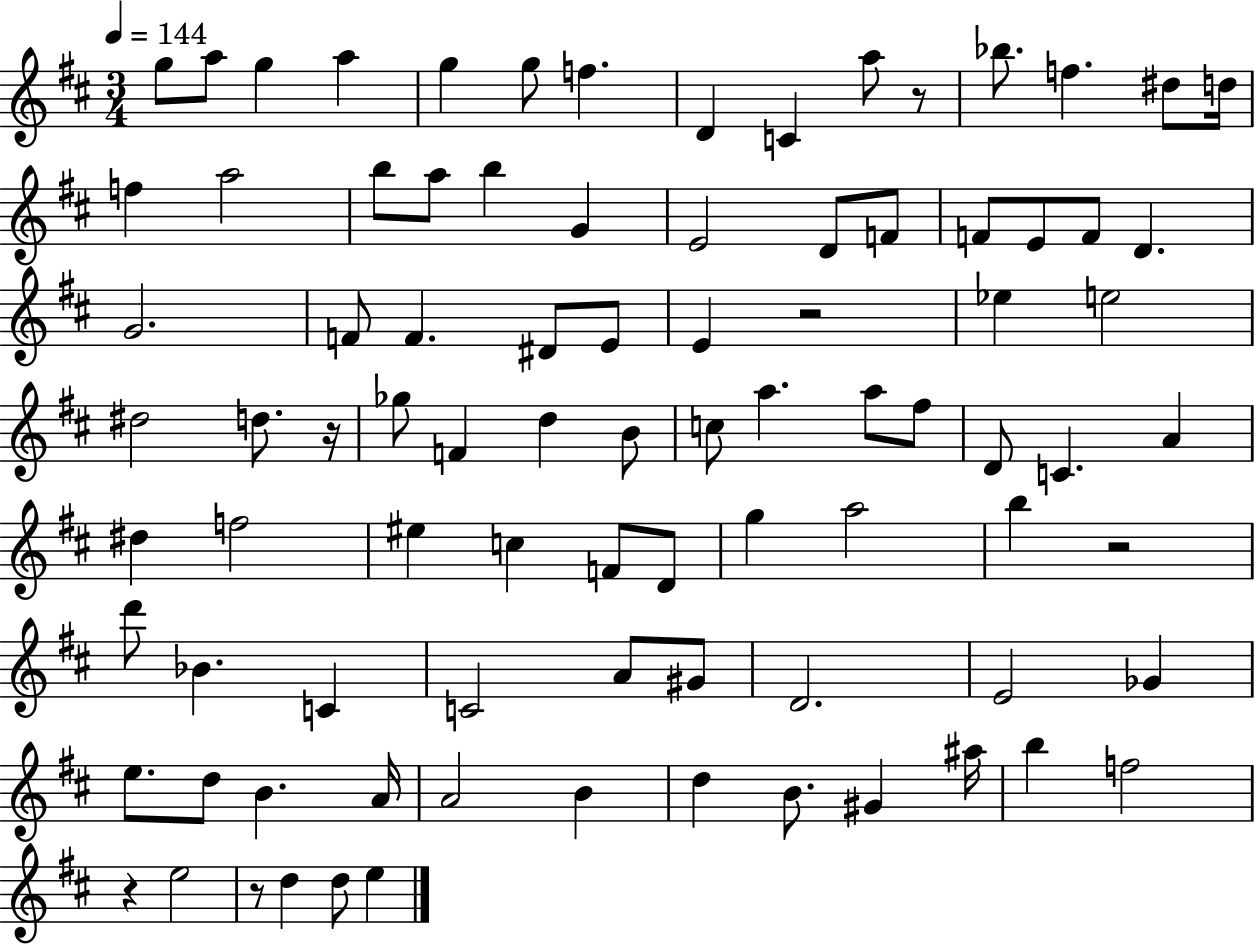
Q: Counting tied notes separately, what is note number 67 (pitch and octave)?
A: E5